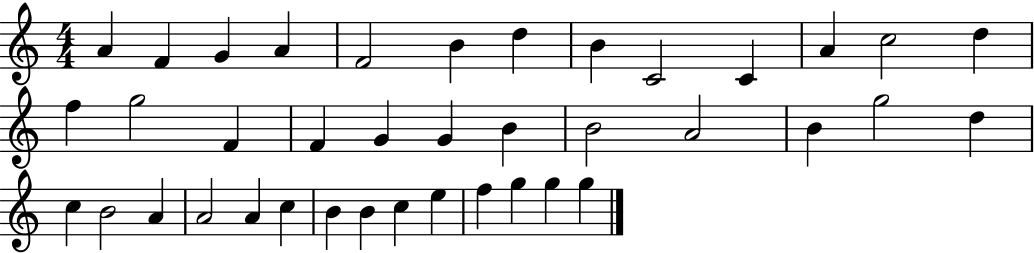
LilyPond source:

{
  \clef treble
  \numericTimeSignature
  \time 4/4
  \key c \major
  a'4 f'4 g'4 a'4 | f'2 b'4 d''4 | b'4 c'2 c'4 | a'4 c''2 d''4 | \break f''4 g''2 f'4 | f'4 g'4 g'4 b'4 | b'2 a'2 | b'4 g''2 d''4 | \break c''4 b'2 a'4 | a'2 a'4 c''4 | b'4 b'4 c''4 e''4 | f''4 g''4 g''4 g''4 | \break \bar "|."
}